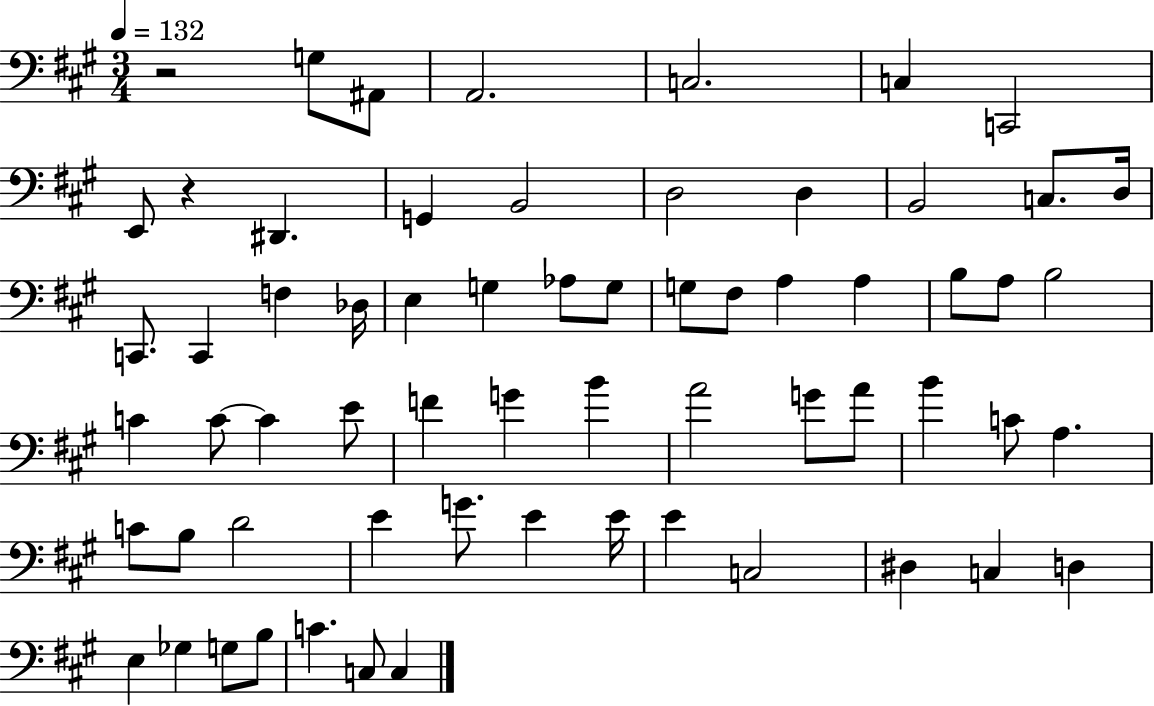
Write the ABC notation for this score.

X:1
T:
M:3/4
L:1/8
Q:1/4=132
K:A clef=bass
z4 =G, ^A,, | A,,6 | =C,6 | =C,2 =C,,4 |
E,, z2 ^D,,3 | =G,,2 B,,4 | D,4 D,2 | B,,4 =C,3/2 D,/2 |
=C,,3/2 =C,,2 =F,2 _D,/2 | E,2 =G,2 _A, =G, | =G, F, A,2 A,2 | B, A, B,4 |
=C2 =C- =C2 E | =F2 =G2 B2 | A4 =G A | B2 =C A,3 |
=C B, D4 | E2 =G3/2 E2 E/2 | E2 =C,4 | ^D,2 =C,2 =D,2 |
E,2 _G,2 =G, B, | =C3 =C, =C,2 |]